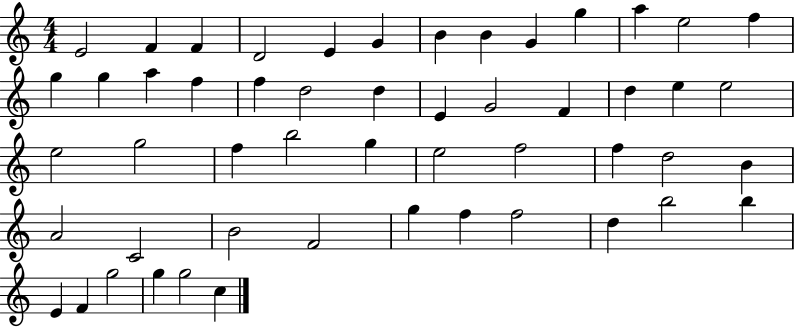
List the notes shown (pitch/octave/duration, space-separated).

E4/h F4/q F4/q D4/h E4/q G4/q B4/q B4/q G4/q G5/q A5/q E5/h F5/q G5/q G5/q A5/q F5/q F5/q D5/h D5/q E4/q G4/h F4/q D5/q E5/q E5/h E5/h G5/h F5/q B5/h G5/q E5/h F5/h F5/q D5/h B4/q A4/h C4/h B4/h F4/h G5/q F5/q F5/h D5/q B5/h B5/q E4/q F4/q G5/h G5/q G5/h C5/q